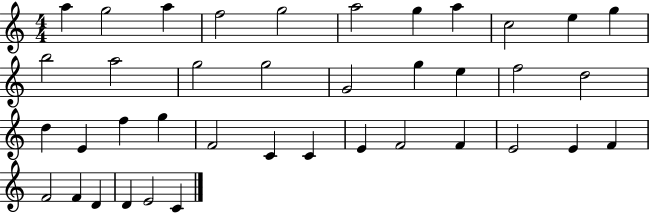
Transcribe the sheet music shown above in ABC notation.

X:1
T:
M:4/4
L:1/8
K:C
a2 g4 a2 | f4 g4 | a4 g2 a2 | c4 e2 g2 |
b4 a4 | g4 g4 | G4 g2 e2 | f4 d4 |
d2 E2 f2 g2 | F4 C2 C2 | E2 F4 F2 | E4 E2 F2 |
F4 F2 D2 | D2 E4 C2 |]